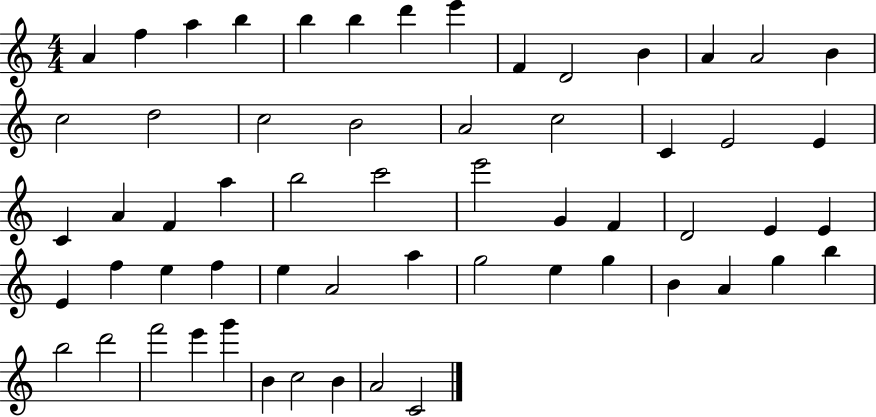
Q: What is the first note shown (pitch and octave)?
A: A4